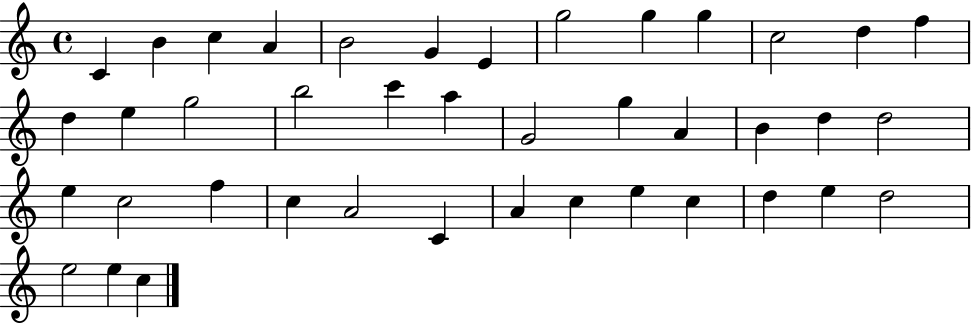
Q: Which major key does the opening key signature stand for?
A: C major